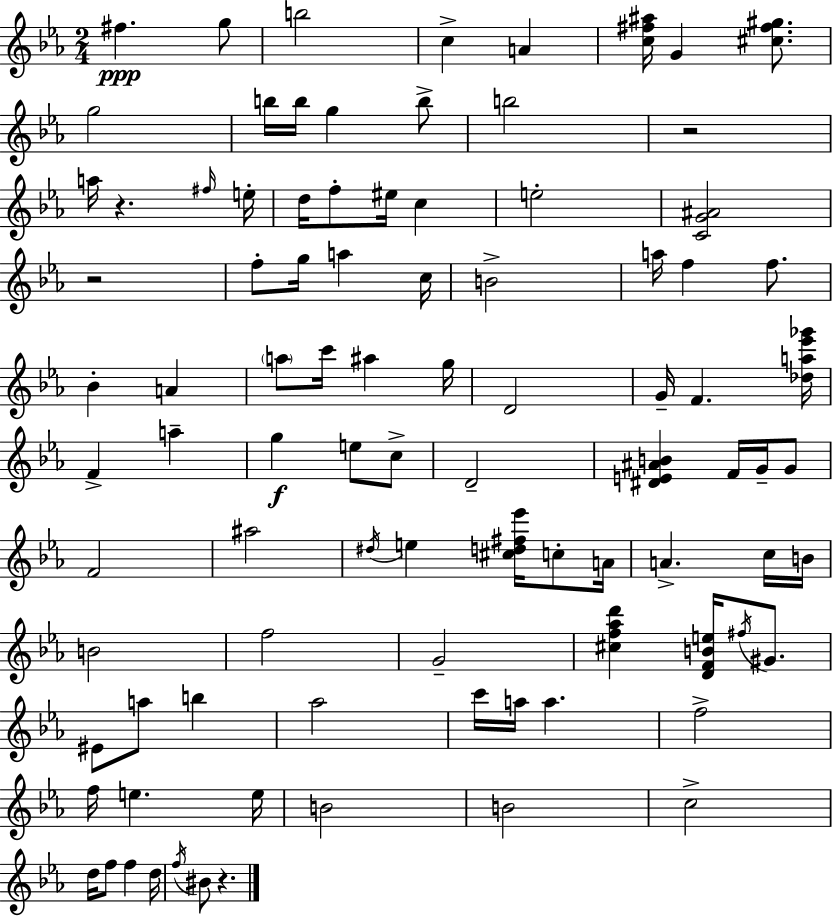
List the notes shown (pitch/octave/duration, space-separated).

F#5/q. G5/e B5/h C5/q A4/q [C5,F#5,A#5]/s G4/q [C#5,F#5,G#5]/e. G5/h B5/s B5/s G5/q B5/e B5/h R/h A5/s R/q. {F#5/s} E5/s D5/s F5/e E#5/s C5/q E5/h [C4,G4,A#4]/h R/h F5/e G5/s A5/q C5/s B4/h A5/s F5/q F5/e. Bb4/q A4/q A5/e C6/s A#5/q G5/s D4/h G4/s F4/q. [Db5,A5,Eb6,Gb6]/s F4/q A5/q G5/q E5/e C5/e D4/h [D#4,E4,A#4,B4]/q F4/s G4/s G4/e F4/h A#5/h {D#5/s} E5/q [C#5,D5,F#5,Eb6]/s C5/e A4/s A4/q. C5/s B4/s B4/h F5/h G4/h [C#5,F5,Ab5,D6]/q [D4,F4,B4,E5]/s {F#5/s} G#4/e. E#4/e A5/e B5/q Ab5/h C6/s A5/s A5/q. F5/h F5/s E5/q. E5/s B4/h B4/h C5/h D5/s F5/e F5/q D5/s {F5/s} B#4/e R/q.